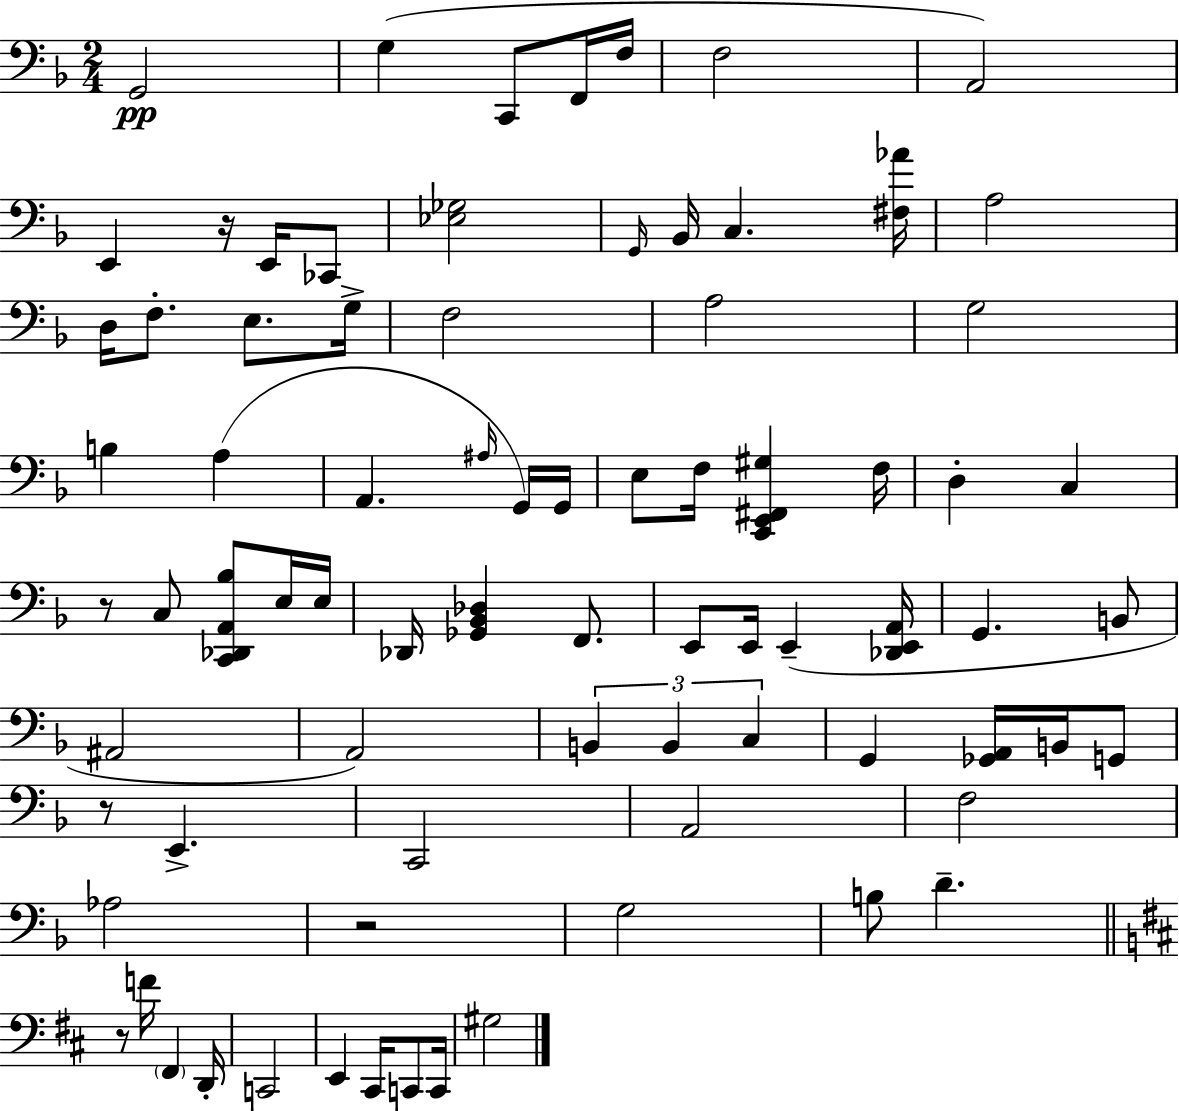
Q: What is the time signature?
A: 2/4